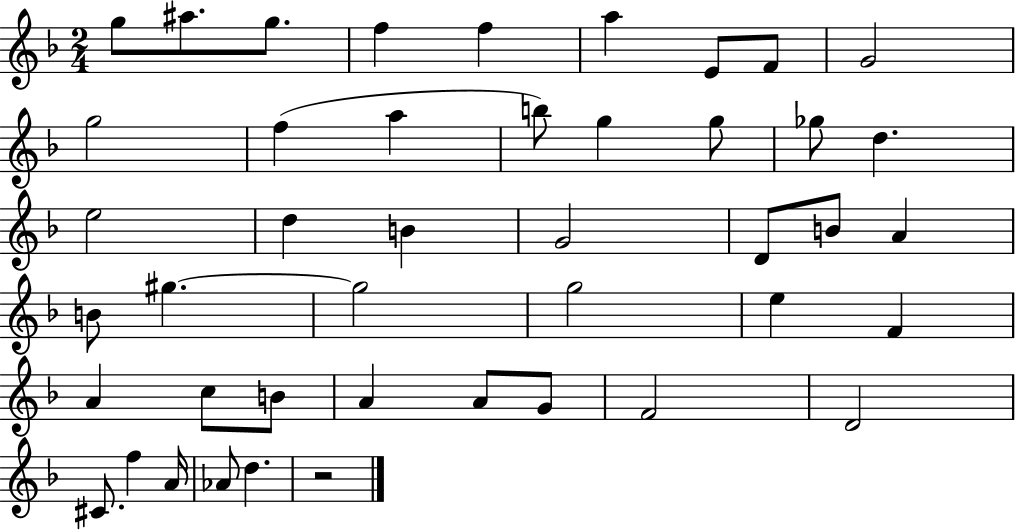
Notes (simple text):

G5/e A#5/e. G5/e. F5/q F5/q A5/q E4/e F4/e G4/h G5/h F5/q A5/q B5/e G5/q G5/e Gb5/e D5/q. E5/h D5/q B4/q G4/h D4/e B4/e A4/q B4/e G#5/q. G#5/h G5/h E5/q F4/q A4/q C5/e B4/e A4/q A4/e G4/e F4/h D4/h C#4/e. F5/q A4/s Ab4/e D5/q. R/h